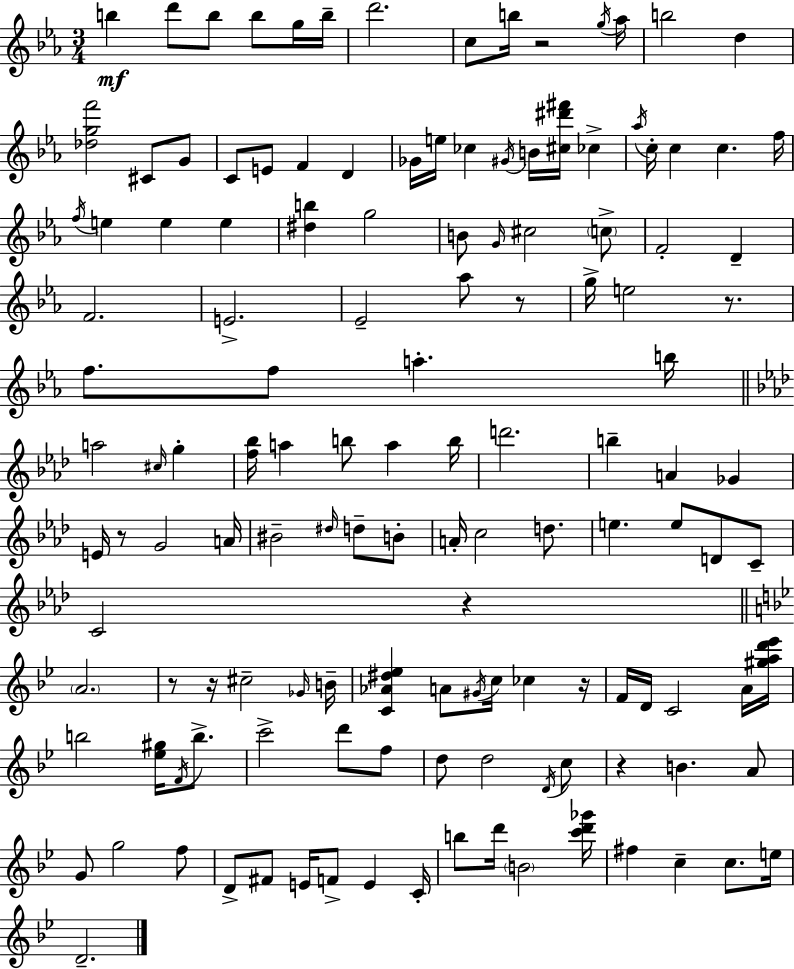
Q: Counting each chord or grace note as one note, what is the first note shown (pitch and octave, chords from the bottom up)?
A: B5